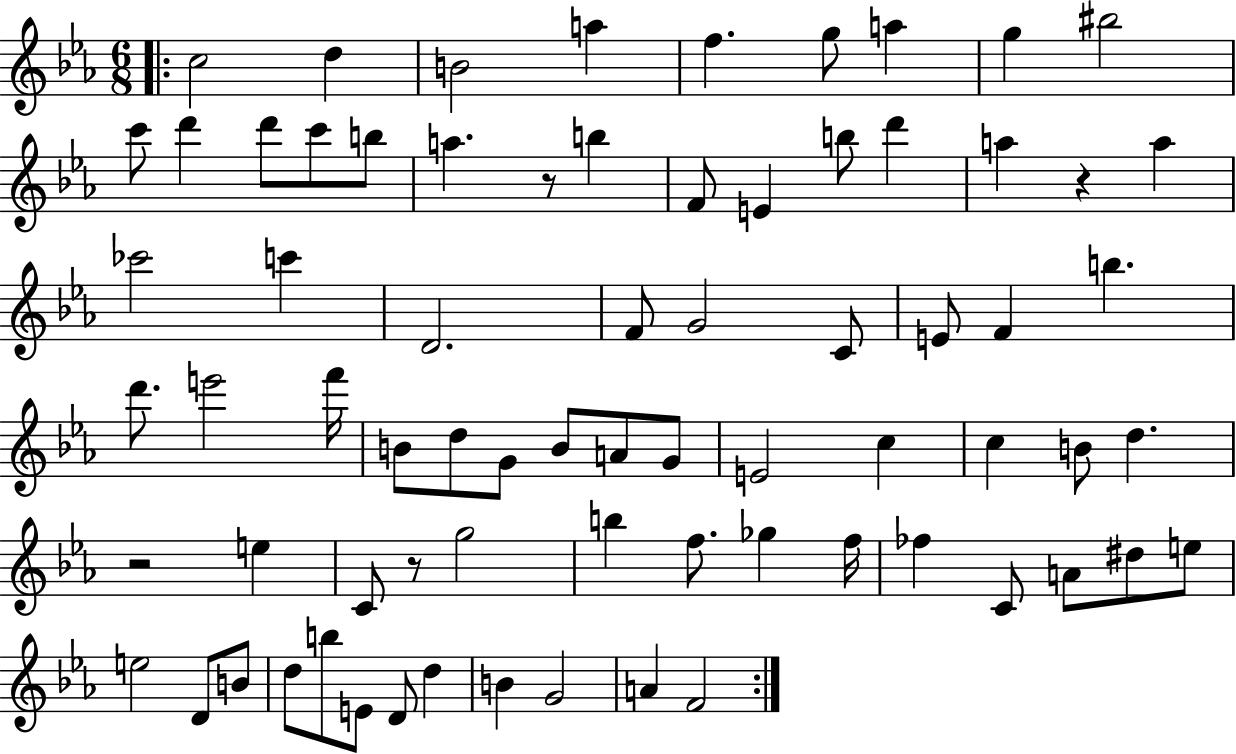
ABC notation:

X:1
T:
M:6/8
L:1/8
K:Eb
|: c4 d2 | =B4 =a2 | f3 g =a2 | g2 ^b4 |
c' d'2 d' c' =b | =a3 z =b2 | F =E2 =b d'2 | =a2 z2 =a2 |
_c'4 =c'2 | D6 | F G4 C | =E F2 =b3 |
d'3/2 =e'4 f'/2 | =B d G =B =A G | =E4 c2 | c2 =B d3 |
z4 =e2 | C z g4 | =b2 f3/2 _g2 f/2 | _f2 C =A ^d =e |
=e4 D =B | d =b =E D d2 | =B2 G4 | =A2 F4 :|